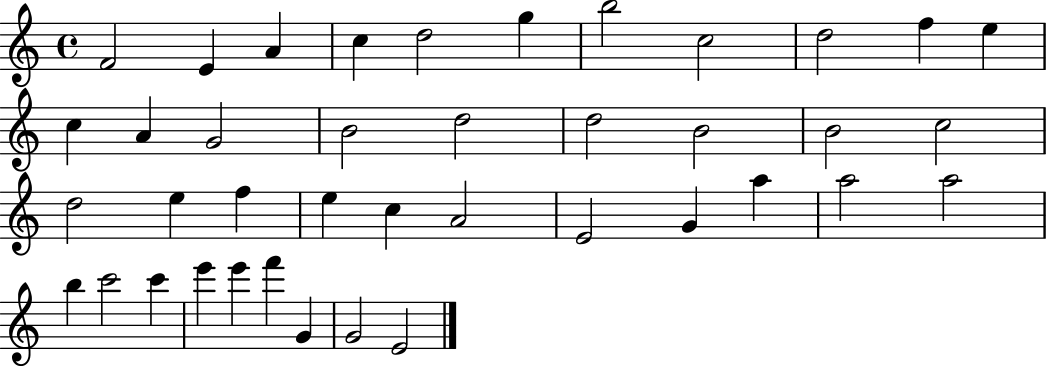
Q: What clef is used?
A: treble